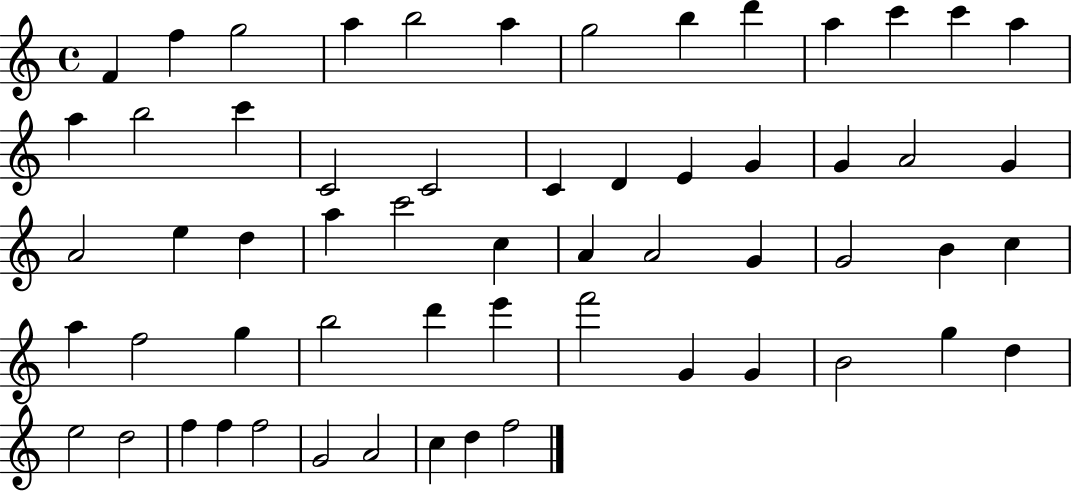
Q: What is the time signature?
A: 4/4